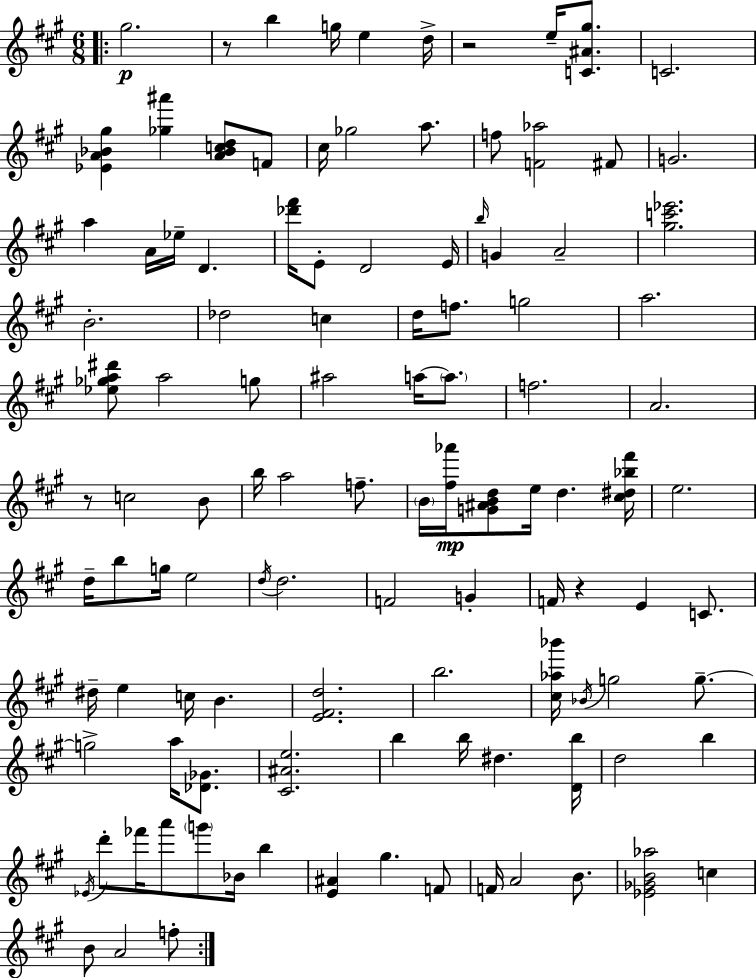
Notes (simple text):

G#5/h. R/e B5/q G5/s E5/q D5/s R/h E5/s [C4,A#4,G#5]/e. C4/h. [Eb4,A4,Bb4,G#5]/q [Gb5,A#6]/q [A4,Bb4,C5,D5]/e F4/e C#5/s Gb5/h A5/e. F5/e [F4,Ab5]/h F#4/e G4/h. A5/q A4/s Eb5/s D4/q. [Db6,F#6]/s E4/e D4/h E4/s {B5/s} G4/q A4/h [G#5,C6,Eb6]/h. B4/h. Db5/h C5/q D5/s F5/e. G5/h A5/h. [Eb5,Gb5,A5,D#6]/e A5/h G5/e A#5/h A5/s A5/e. F5/h. A4/h. R/e C5/h B4/e B5/s A5/h F5/e. B4/s [F#5,Ab6]/s [G4,A#4,B4,D5]/e E5/s D5/q. [C#5,D#5,Bb5,F#6]/s E5/h. D5/s B5/e G5/s E5/h {D5/s} D5/h. F4/h G4/q F4/s R/q E4/q C4/e. D#5/s E5/q C5/s B4/q. [E4,F#4,D5]/h. B5/h. [C#5,Ab5,Bb6]/s {Bb4/s} G5/h G5/e. G5/h A5/s [Db4,Gb4]/e. [C#4,A#4,E5]/h. B5/q B5/s D#5/q. [D4,B5]/s D5/h B5/q {Eb4/s} D6/e Fb6/s A6/e G6/e Bb4/s B5/q [E4,A#4]/q G#5/q. F4/e F4/s A4/h B4/e. [Eb4,Gb4,B4,Ab5]/h C5/q B4/e A4/h F5/e